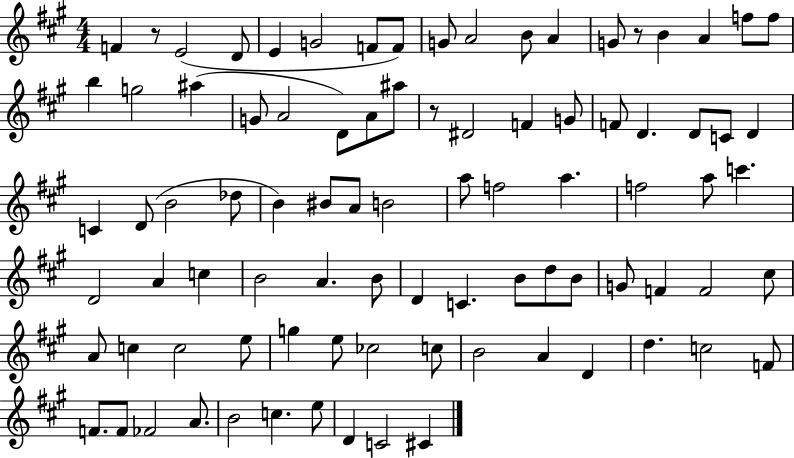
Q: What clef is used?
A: treble